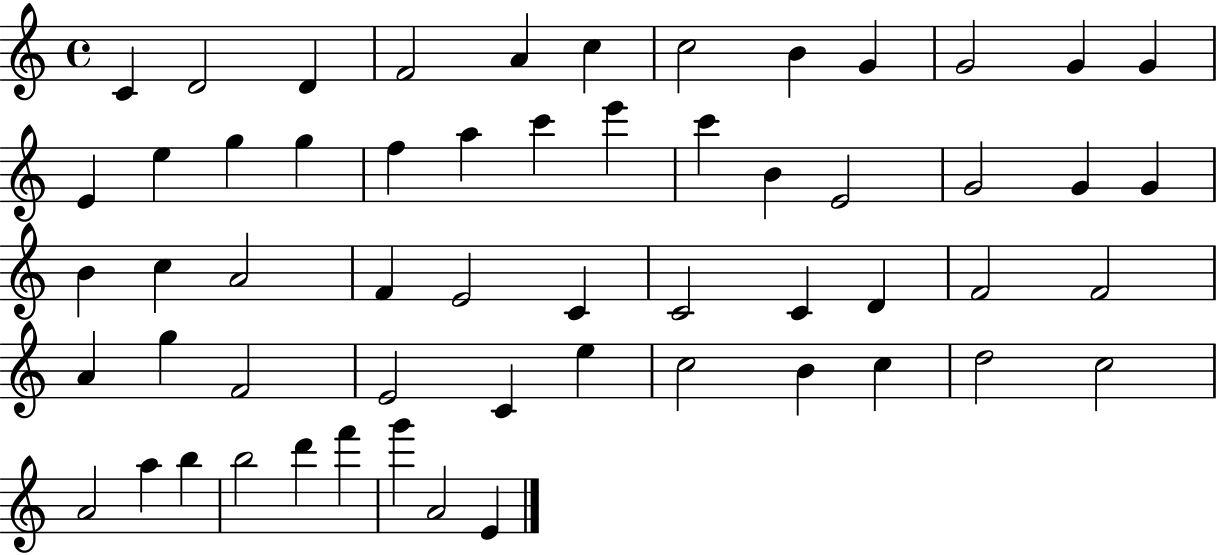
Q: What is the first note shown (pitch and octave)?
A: C4